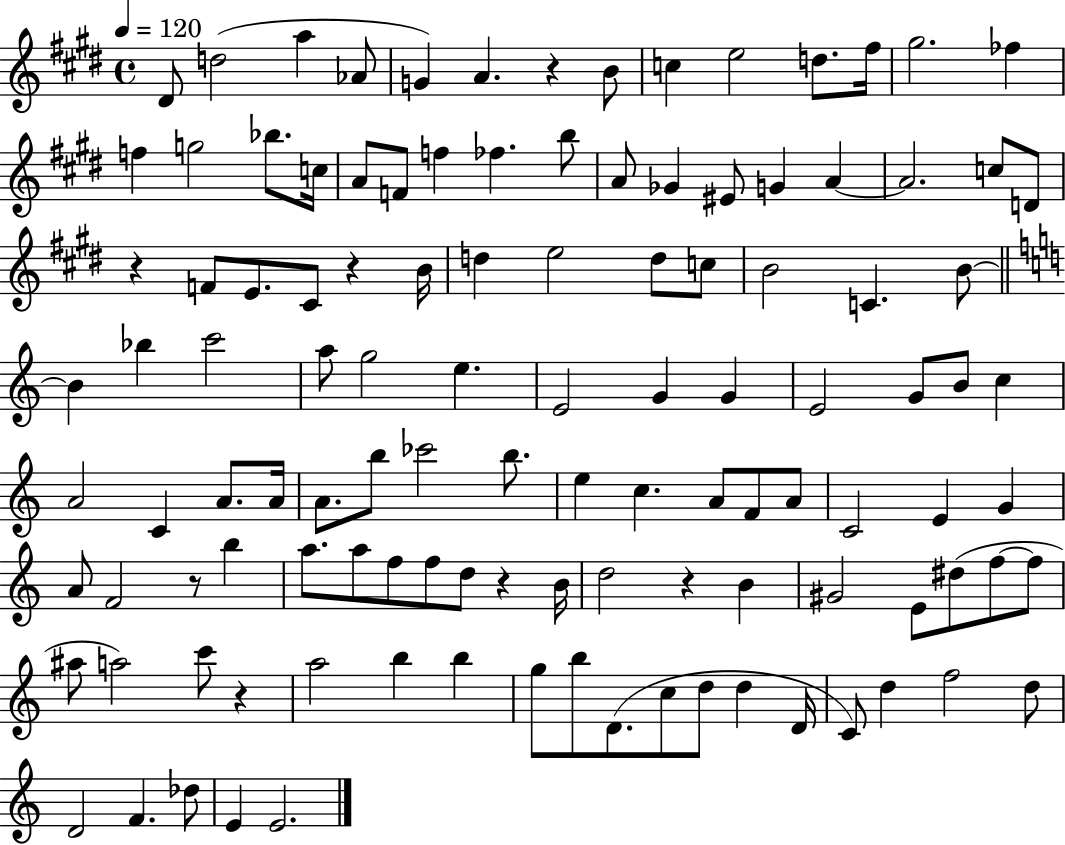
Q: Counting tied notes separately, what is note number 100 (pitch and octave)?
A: C4